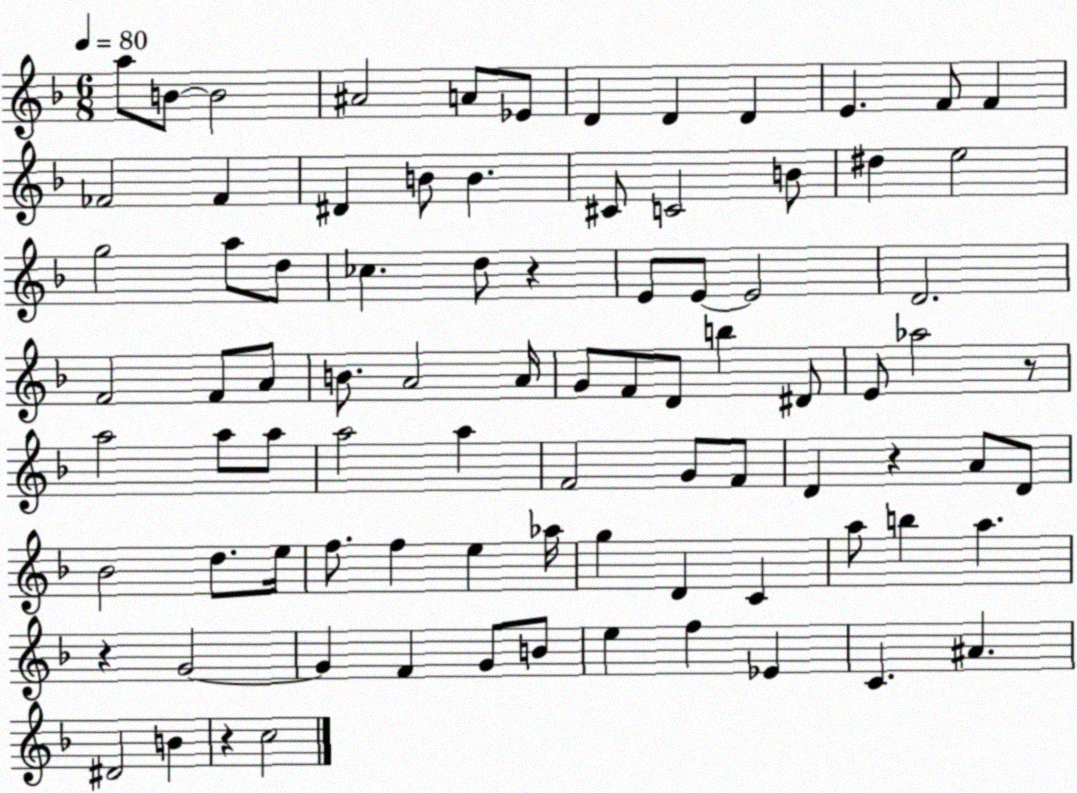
X:1
T:
M:6/8
L:1/8
Q:1/4=80
K:F
a =B- =B4 | ^A4 =A _E | D2 D2 D2 | E3 F F2 |
_F4 _F2 | ^D2 =B =B3 | ^C =C4 =B | ^d2 e4 |
g4 a d | _c3 d z2 | E E- E4 | D6 |
F4 F A | =B3/2 A4 A/2 | G F D =b2 ^D | E _a4 z |
a4 a a | a4 a2 | F4 G F | D2 z2 A D |
B4 d3/2 e/2 | f3/2 f2 e2 _a/2 | g2 D2 C2 | a =b2 a3 |
z2 G4- | G2 F2 G =B | e2 f2 _E2 | C3 ^A3 |
^D4 =B2 | z2 c4 |]